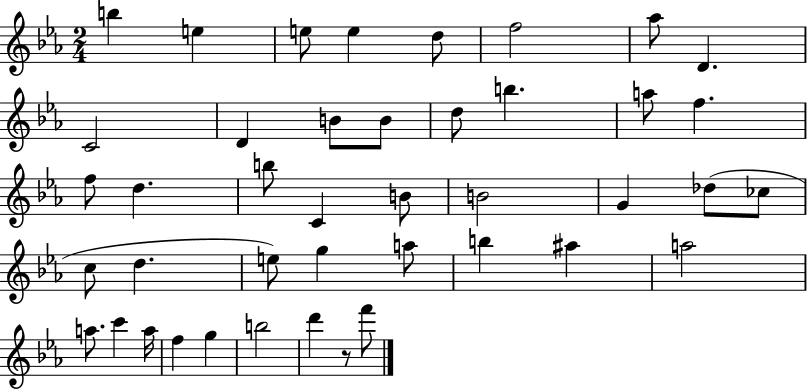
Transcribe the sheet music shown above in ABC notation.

X:1
T:
M:2/4
L:1/8
K:Eb
=b2 =e2 | =e =e2 d | f4 | a D3 |
C4 | D2 =B =B | d =b3 | =a f3 |
f d3 | =b C2 =B | =B4 | G2 (_d _c |
c d3 | =e) g2 =a | =b2 ^a2 | =a4 |
=a3/2 c'2 =a/2 | f2 g2 | =b4 | d'2 z f' |]